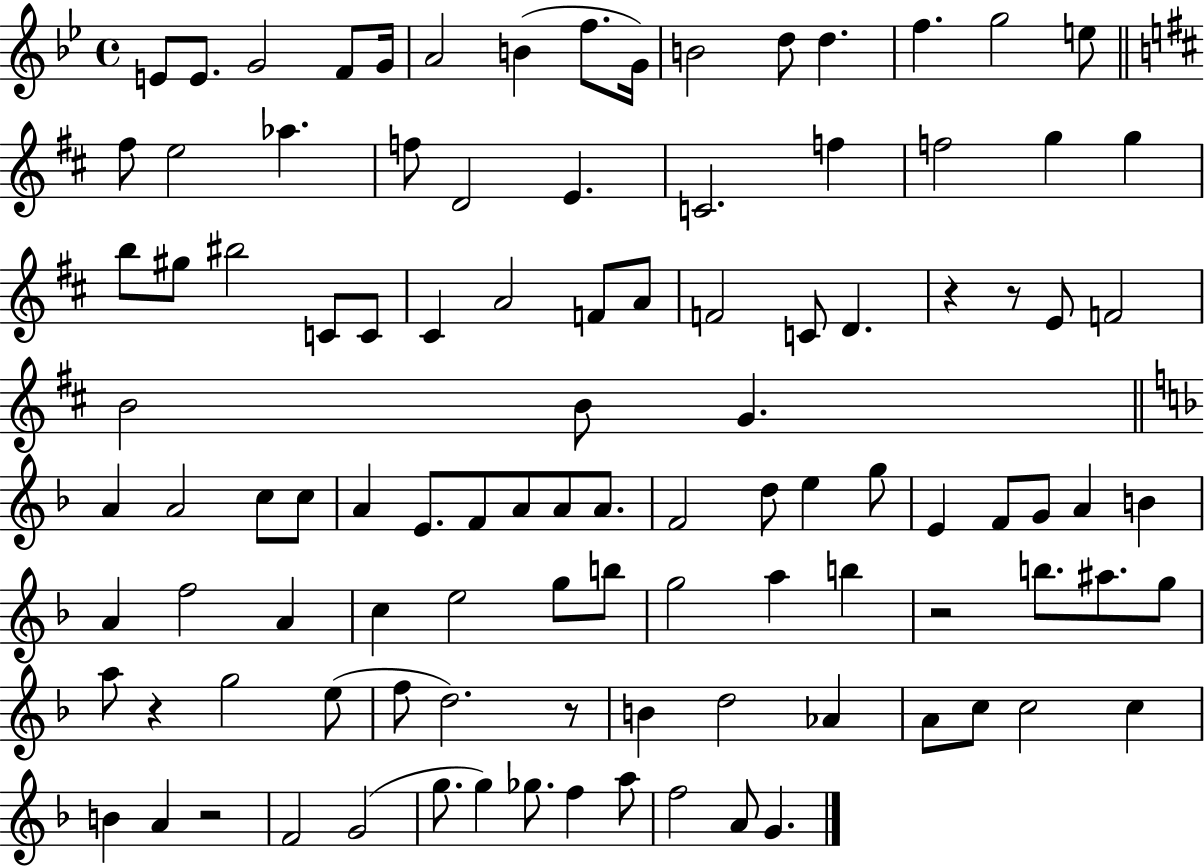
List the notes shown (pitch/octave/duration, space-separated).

E4/e E4/e. G4/h F4/e G4/s A4/h B4/q F5/e. G4/s B4/h D5/e D5/q. F5/q. G5/h E5/e F#5/e E5/h Ab5/q. F5/e D4/h E4/q. C4/h. F5/q F5/h G5/q G5/q B5/e G#5/e B#5/h C4/e C4/e C#4/q A4/h F4/e A4/e F4/h C4/e D4/q. R/q R/e E4/e F4/h B4/h B4/e G4/q. A4/q A4/h C5/e C5/e A4/q E4/e. F4/e A4/e A4/e A4/e. F4/h D5/e E5/q G5/e E4/q F4/e G4/e A4/q B4/q A4/q F5/h A4/q C5/q E5/h G5/e B5/e G5/h A5/q B5/q R/h B5/e. A#5/e. G5/e A5/e R/q G5/h E5/e F5/e D5/h. R/e B4/q D5/h Ab4/q A4/e C5/e C5/h C5/q B4/q A4/q R/h F4/h G4/h G5/e. G5/q Gb5/e. F5/q A5/e F5/h A4/e G4/q.